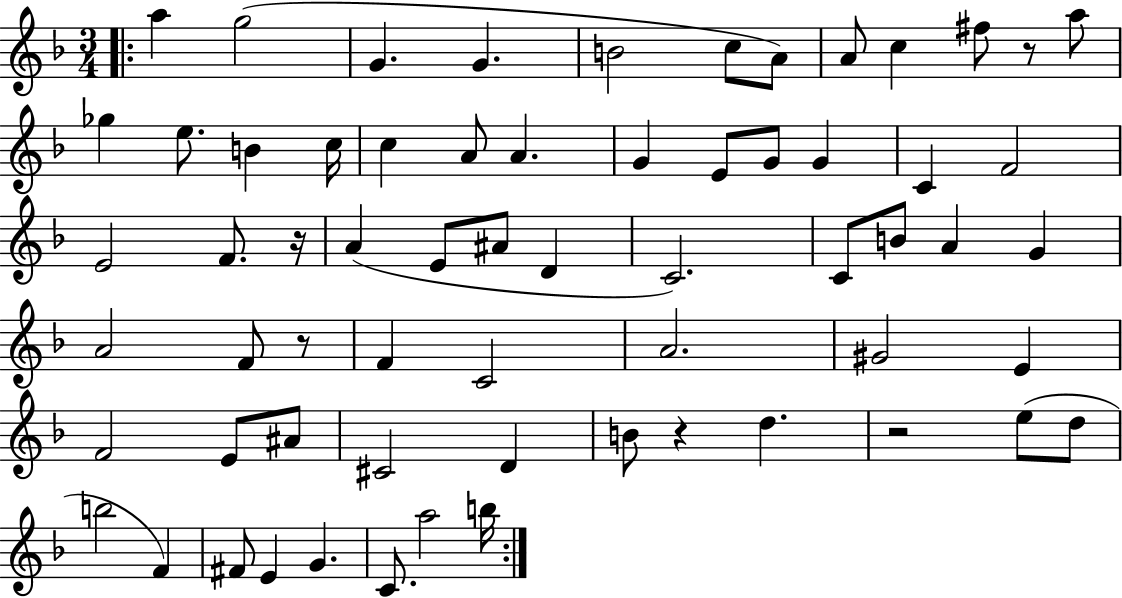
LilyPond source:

{
  \clef treble
  \numericTimeSignature
  \time 3/4
  \key f \major
  \repeat volta 2 { \bar ".|:" a''4 g''2( | g'4. g'4. | b'2 c''8 a'8) | a'8 c''4 fis''8 r8 a''8 | \break ges''4 e''8. b'4 c''16 | c''4 a'8 a'4. | g'4 e'8 g'8 g'4 | c'4 f'2 | \break e'2 f'8. r16 | a'4( e'8 ais'8 d'4 | c'2.) | c'8 b'8 a'4 g'4 | \break a'2 f'8 r8 | f'4 c'2 | a'2. | gis'2 e'4 | \break f'2 e'8 ais'8 | cis'2 d'4 | b'8 r4 d''4. | r2 e''8( d''8 | \break b''2 f'4) | fis'8 e'4 g'4. | c'8. a''2 b''16 | }
}